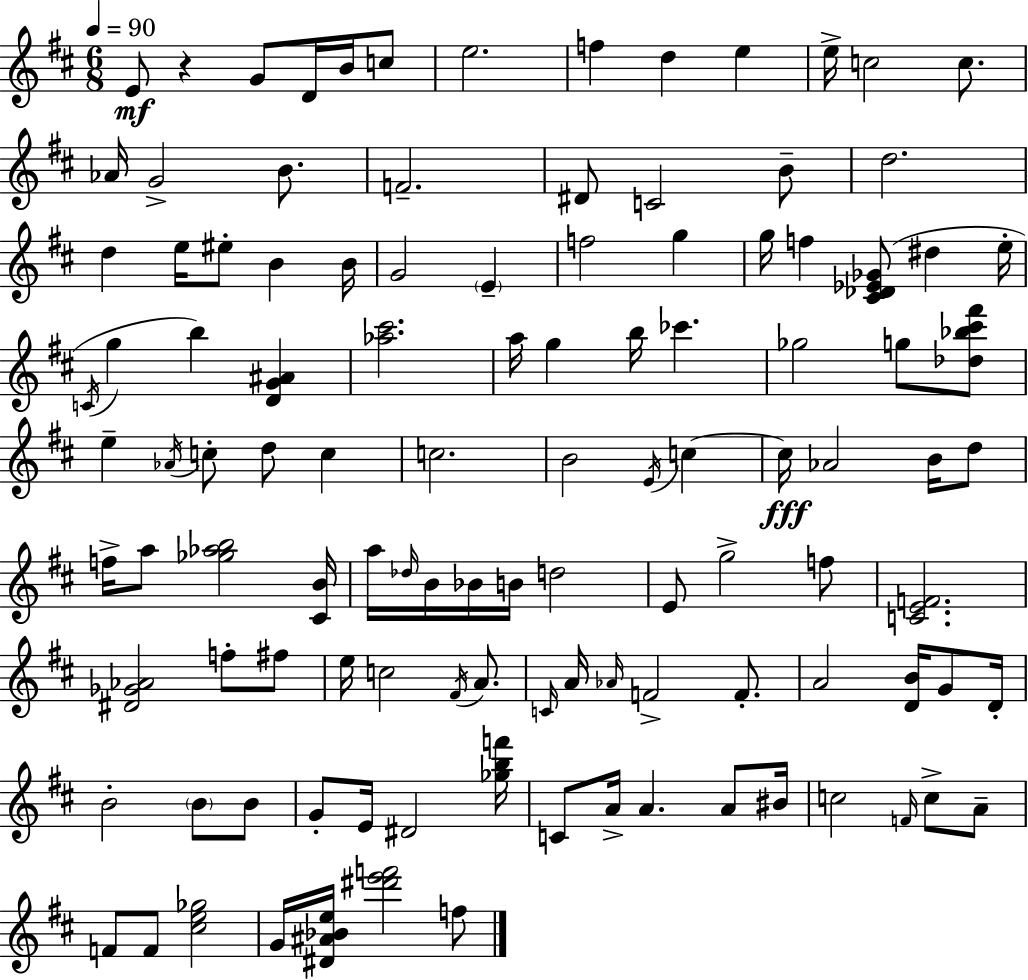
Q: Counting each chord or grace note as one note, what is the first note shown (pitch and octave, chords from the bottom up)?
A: E4